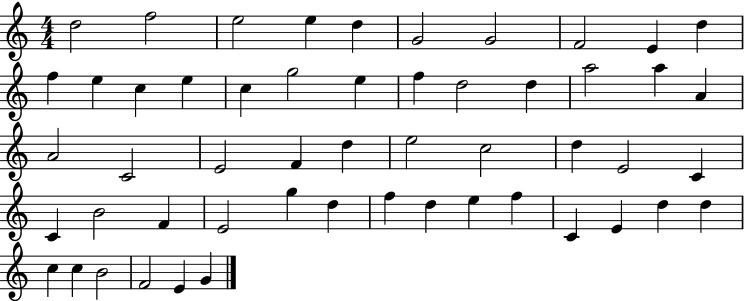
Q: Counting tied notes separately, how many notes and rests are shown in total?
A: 53